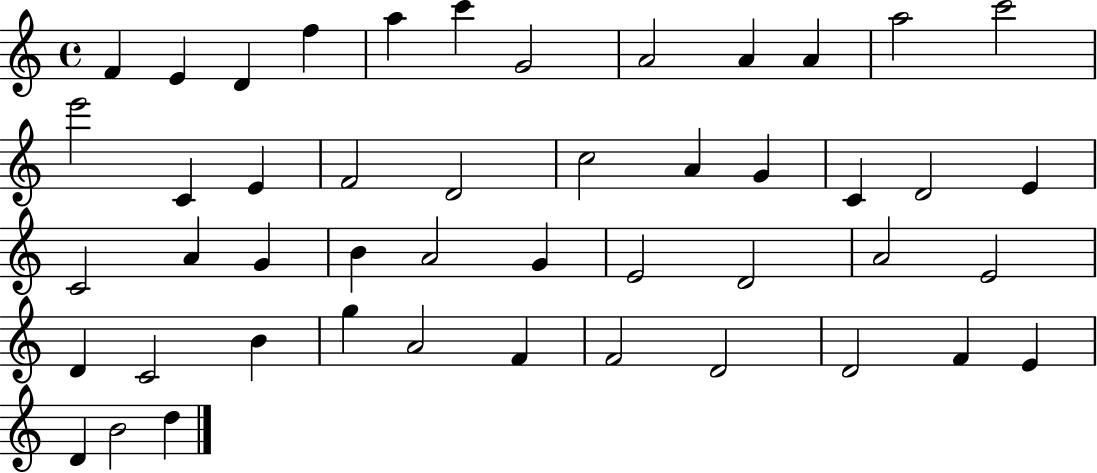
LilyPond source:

{
  \clef treble
  \time 4/4
  \defaultTimeSignature
  \key c \major
  f'4 e'4 d'4 f''4 | a''4 c'''4 g'2 | a'2 a'4 a'4 | a''2 c'''2 | \break e'''2 c'4 e'4 | f'2 d'2 | c''2 a'4 g'4 | c'4 d'2 e'4 | \break c'2 a'4 g'4 | b'4 a'2 g'4 | e'2 d'2 | a'2 e'2 | \break d'4 c'2 b'4 | g''4 a'2 f'4 | f'2 d'2 | d'2 f'4 e'4 | \break d'4 b'2 d''4 | \bar "|."
}